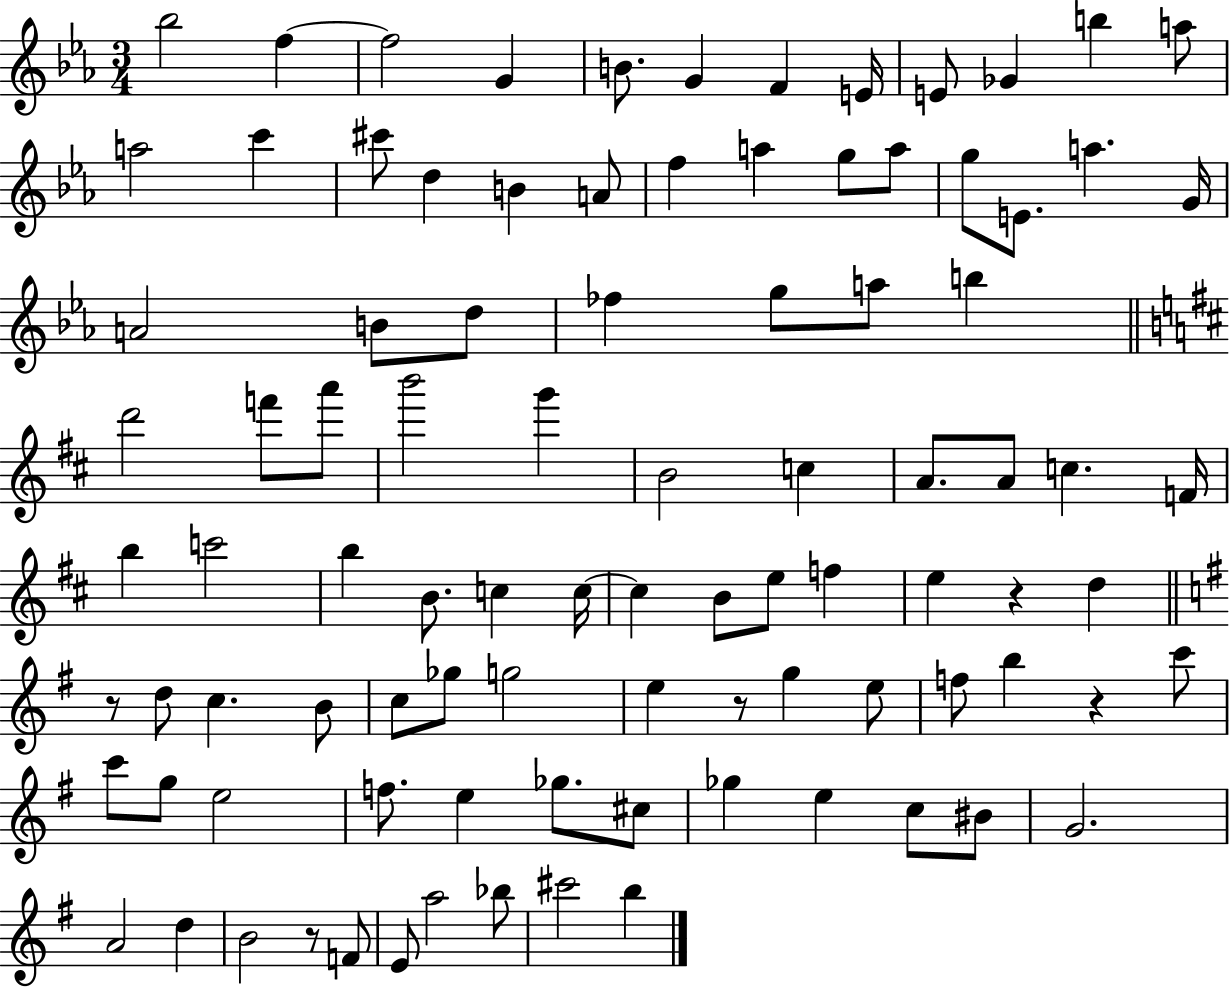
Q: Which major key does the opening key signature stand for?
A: Eb major